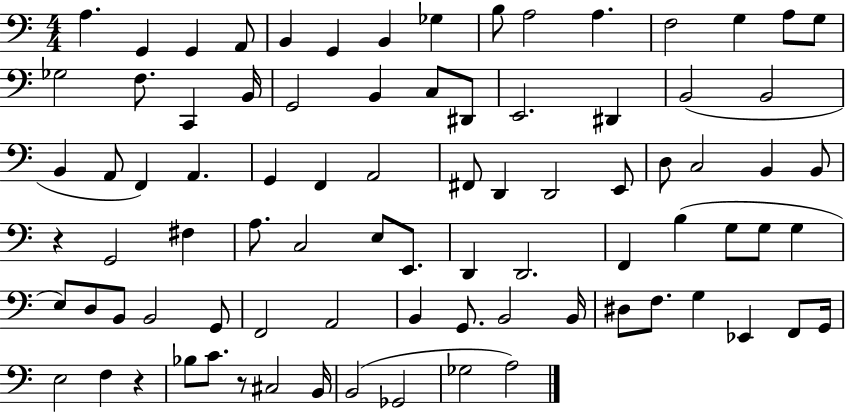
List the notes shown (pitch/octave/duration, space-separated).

A3/q. G2/q G2/q A2/e B2/q G2/q B2/q Gb3/q B3/e A3/h A3/q. F3/h G3/q A3/e G3/e Gb3/h F3/e. C2/q B2/s G2/h B2/q C3/e D#2/e E2/h. D#2/q B2/h B2/h B2/q A2/e F2/q A2/q. G2/q F2/q A2/h F#2/e D2/q D2/h E2/e D3/e C3/h B2/q B2/e R/q G2/h F#3/q A3/e. C3/h E3/e E2/e. D2/q D2/h. F2/q B3/q G3/e G3/e G3/q E3/e D3/e B2/e B2/h G2/e F2/h A2/h B2/q G2/e. B2/h B2/s D#3/e F3/e. G3/q Eb2/q F2/e G2/s E3/h F3/q R/q Bb3/e C4/e. R/e C#3/h B2/s B2/h Gb2/h Gb3/h A3/h